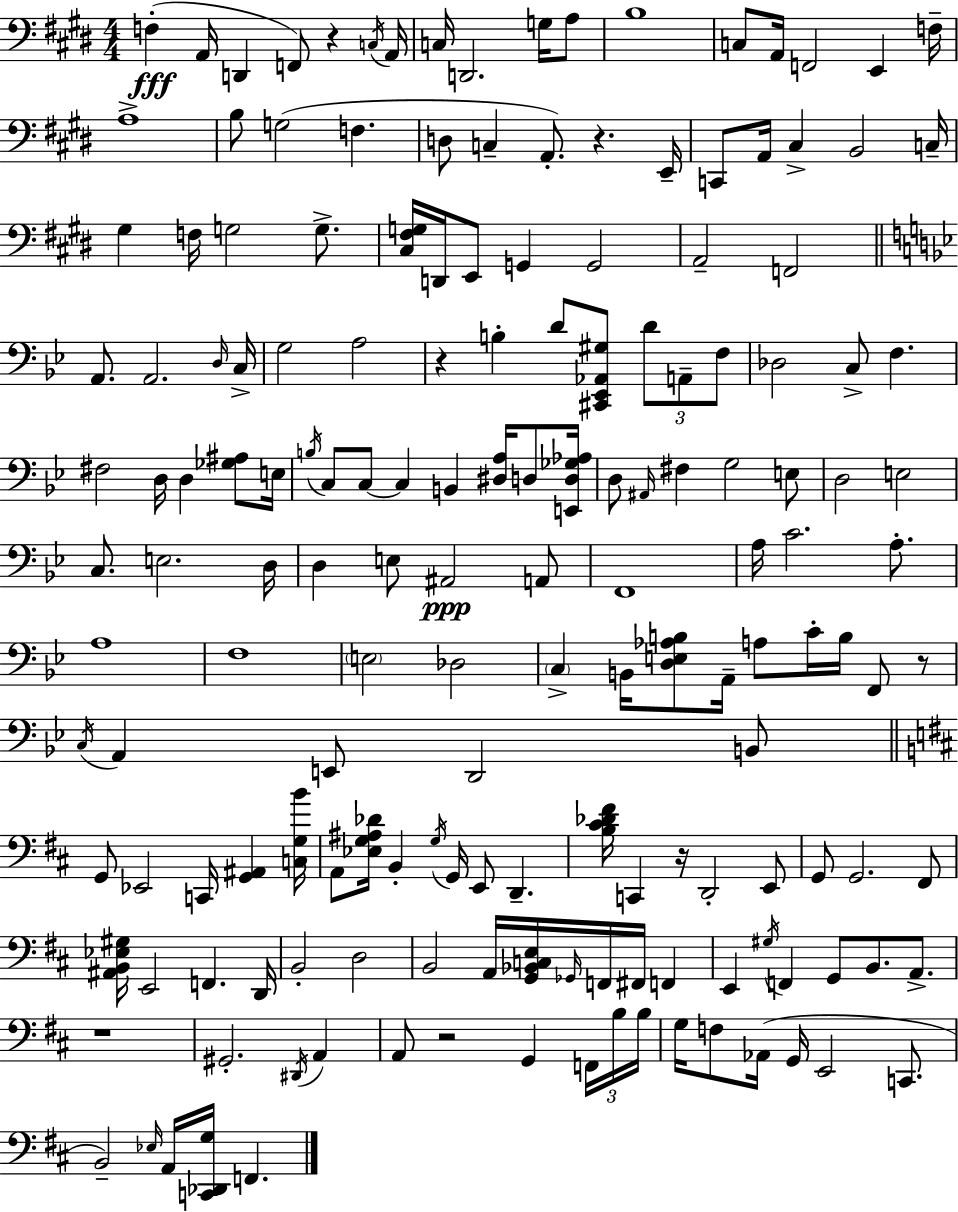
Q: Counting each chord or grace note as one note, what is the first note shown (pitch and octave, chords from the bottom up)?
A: F3